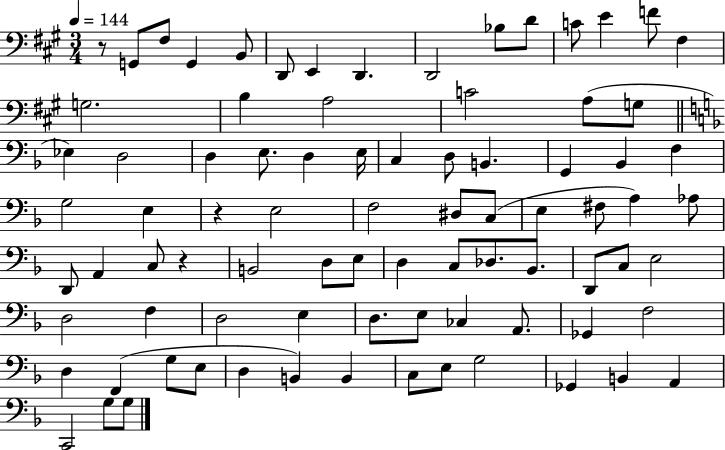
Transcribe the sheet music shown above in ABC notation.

X:1
T:
M:3/4
L:1/8
Q:1/4=144
K:A clef=bass
z =G,, F, =G,,2 B,, | D,, E,,2 D,,3 | D,,4 _B, D | =C E2 =F ^F,2 |
=G,6 | B,2 A,4 | =C4 (A, =G, ||
K:F clef=bass
_E,2) D,4 | D,2 E,3/2 D,2 E,/2 | C,2 D, =B,,3 | G,,2 B,,2 F,2 |
G,4 E,2 | z2 E,4 | F,4 ^D, (C, | E,2 ^F, A,2) _A, |
D,, A,,2 C, z2 | =B,,4 D, E, | D,2 C, _D,3/2 B,,3/2 | D,, C, E,4 |
D,4 F,2 | D,4 E,2 | D,3/2 E, _C,2 A,,3/2 | _G,,2 F,4 |
D,2 (F,,2 G, E, | D,2 =B,,2) =B,,2 | C, E, G,4 | _G,,2 =B,,2 A,,2 |
C,,4 G, G, |]